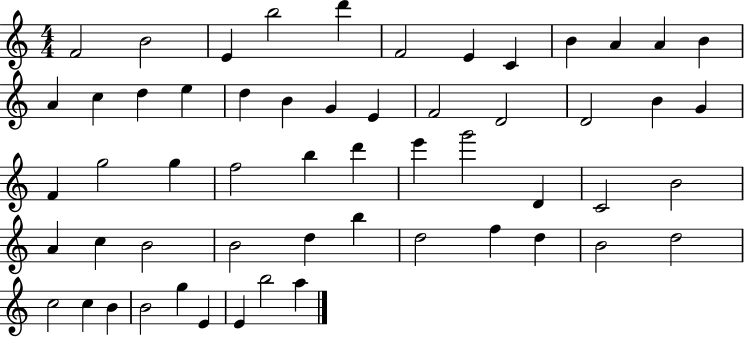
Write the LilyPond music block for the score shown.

{
  \clef treble
  \numericTimeSignature
  \time 4/4
  \key c \major
  f'2 b'2 | e'4 b''2 d'''4 | f'2 e'4 c'4 | b'4 a'4 a'4 b'4 | \break a'4 c''4 d''4 e''4 | d''4 b'4 g'4 e'4 | f'2 d'2 | d'2 b'4 g'4 | \break f'4 g''2 g''4 | f''2 b''4 d'''4 | e'''4 g'''2 d'4 | c'2 b'2 | \break a'4 c''4 b'2 | b'2 d''4 b''4 | d''2 f''4 d''4 | b'2 d''2 | \break c''2 c''4 b'4 | b'2 g''4 e'4 | e'4 b''2 a''4 | \bar "|."
}